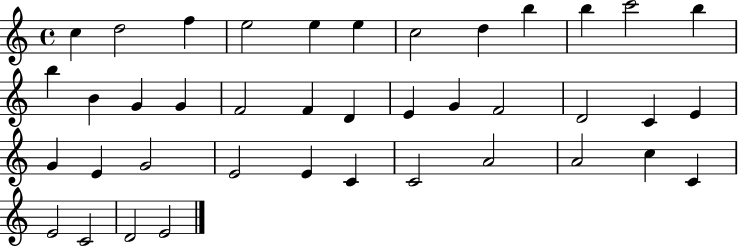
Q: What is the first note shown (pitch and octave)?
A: C5